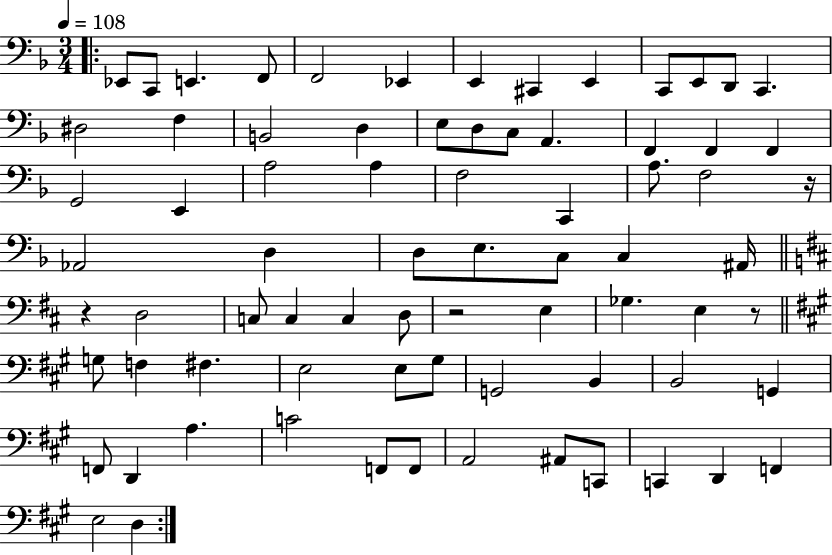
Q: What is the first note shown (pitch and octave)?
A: Eb2